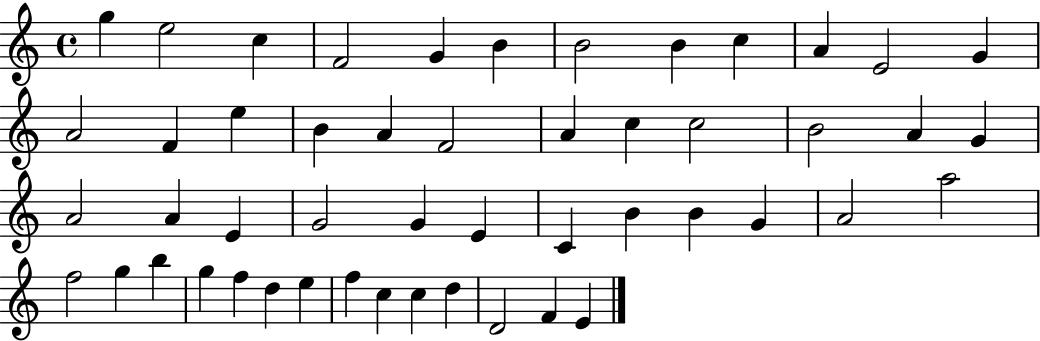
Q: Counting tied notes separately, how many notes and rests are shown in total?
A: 50